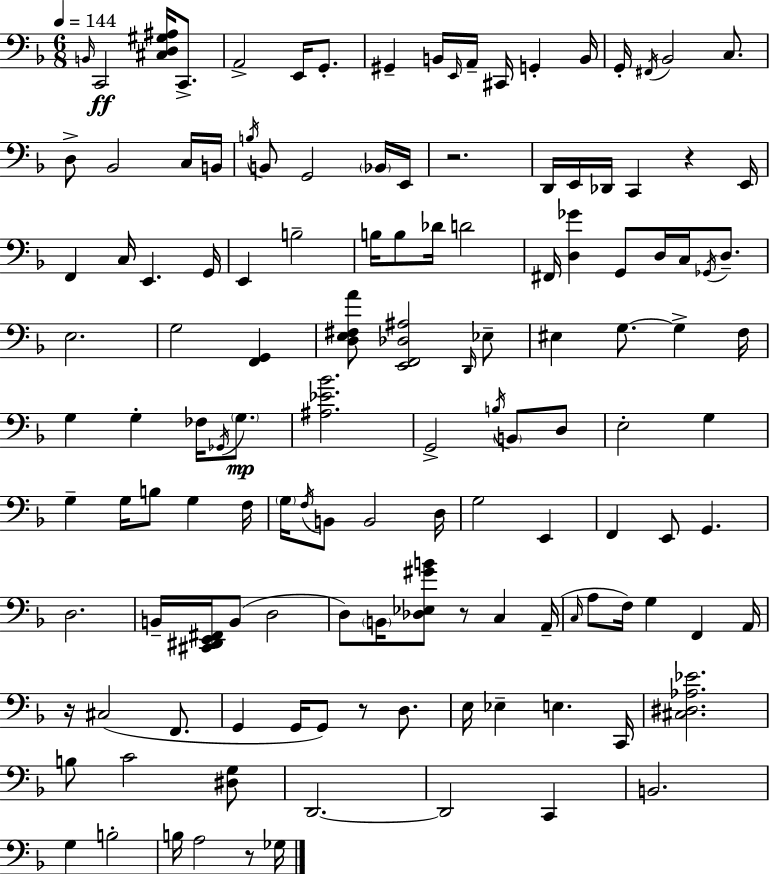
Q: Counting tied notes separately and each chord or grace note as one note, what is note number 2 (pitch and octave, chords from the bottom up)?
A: C2